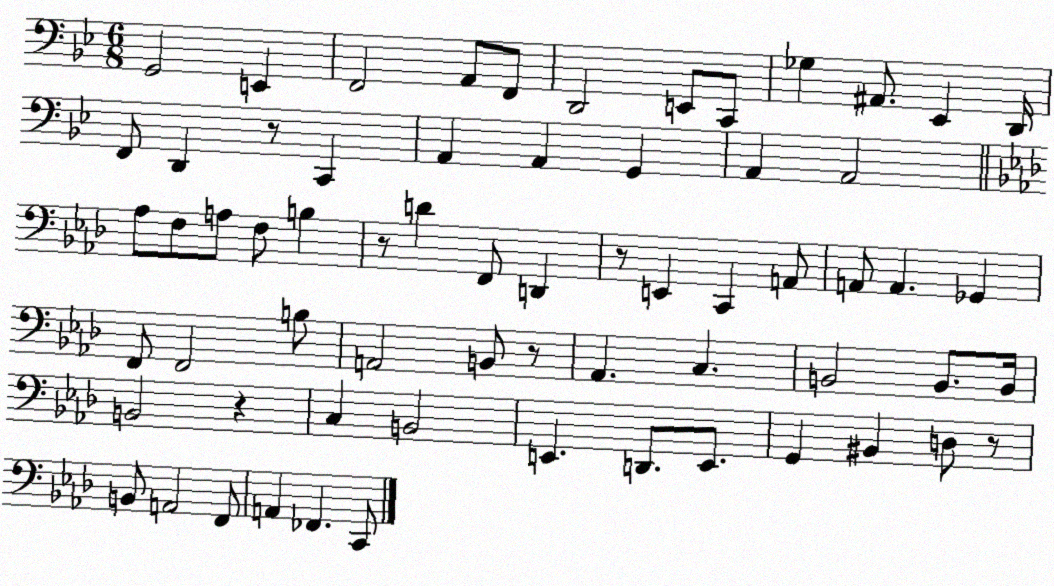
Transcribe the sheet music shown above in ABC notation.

X:1
T:
M:6/8
L:1/8
K:Bb clef=bass
G,,4 =E,,2 | F,,4 A,, F,, | D,,4 =E,, C,, | _G,2 ^A,,3/2 E,,2 D,,/2 |
F,, D,,2 z C,,2 | A,,2 A,,2 G,,2 | A,,2 A,,4 ||
K:Ab clef=bass
A, F, =A, F, =B,2 | z =D2 F,, =D,,2 | z =E,,2 C,,2 =A,, | =A,, =A,,3 _G,,2 |
F,, F,,4 =B, | =A,,4 =B,, z | A,,3 C,3 | =B,,4 =B,,3/2 =B,,/2 |
=B,,4 z2 | C,2 =B,,4 | =E,,3 =D,,3/2 =E,,3/2 | G,,2 ^B,,2 =D, z |
=B,, =A,,4 F,, | =A,,2 _F,,3 C,, |]